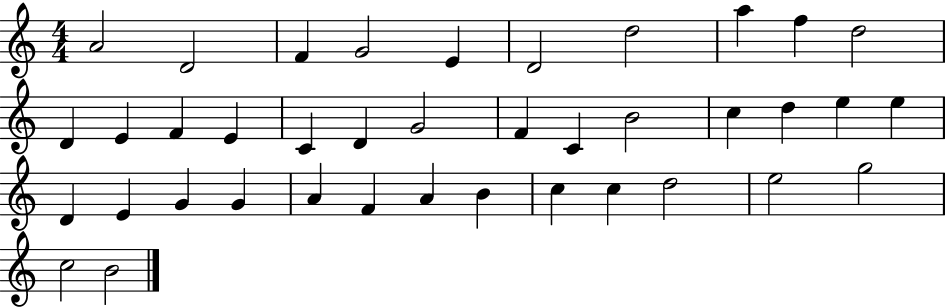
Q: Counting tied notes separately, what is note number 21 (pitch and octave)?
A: C5